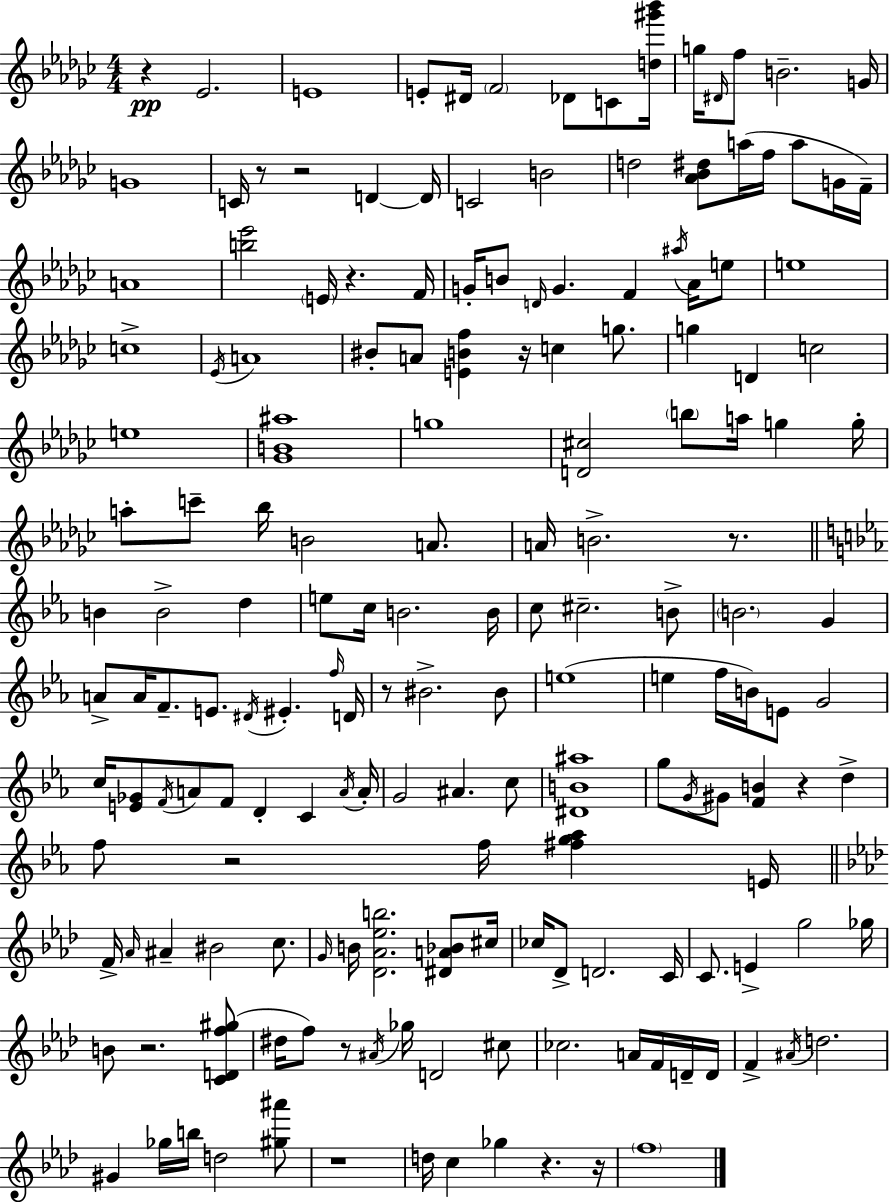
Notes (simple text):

R/q Eb4/h. E4/w E4/e D#4/s F4/h Db4/e C4/e [D5,G#6,Bb6]/s G5/s {D#4/s} F5/e B4/h. G4/s G4/w C4/s R/e R/h D4/q D4/s C4/h B4/h D5/h [Ab4,Bb4,D#5]/e A5/s F5/s A5/e G4/s F4/s A4/w [B5,Eb6]/h E4/s R/q. F4/s G4/s B4/e {D4/s} G4/q. F4/q {A#5/s} Ab4/s E5/e E5/w C5/w {Eb4/s} A4/w B#4/e A4/e [E4,B4,F5]/q R/s C5/q G5/e. G5/q D4/q C5/h E5/w [Gb4,B4,A#5]/w G5/w [D4,C#5]/h B5/e A5/s G5/q G5/s A5/e C6/e Bb5/s B4/h A4/e. A4/s B4/h. R/e. B4/q B4/h D5/q E5/e C5/s B4/h. B4/s C5/e C#5/h. B4/e B4/h. G4/q A4/e A4/s F4/e. E4/e. {D#4/s} E#4/q. {F5/s} D4/s R/e B#4/h. B#4/e E5/w E5/q F5/s B4/s E4/e G4/h C5/s [E4,Gb4]/e {F4/s} A4/e F4/e D4/q C4/q {A4/s} A4/s G4/h A#4/q. C5/e [D#4,B4,A#5]/w G5/e {G4/s} G#4/e [F4,B4]/q R/q D5/q F5/e R/h F5/s [F#5,G5,Ab5]/q E4/s F4/s {Ab4/s} A#4/q B#4/h C5/e. {G4/s} B4/s [Db4,Ab4,Eb5,B5]/h. [D#4,A4,Bb4]/e C#5/s Cb5/s Db4/e D4/h. C4/s C4/e. E4/q G5/h Gb5/s B4/e R/h. [C4,D4,F5,G#5]/e D#5/s F5/e R/e {A#4/s} Gb5/s D4/h C#5/e Cb5/h. A4/s F4/s D4/s D4/s F4/q {A#4/s} D5/h. G#4/q Gb5/s B5/s D5/h [G#5,A#6]/e R/w D5/s C5/q Gb5/q R/q. R/s F5/w